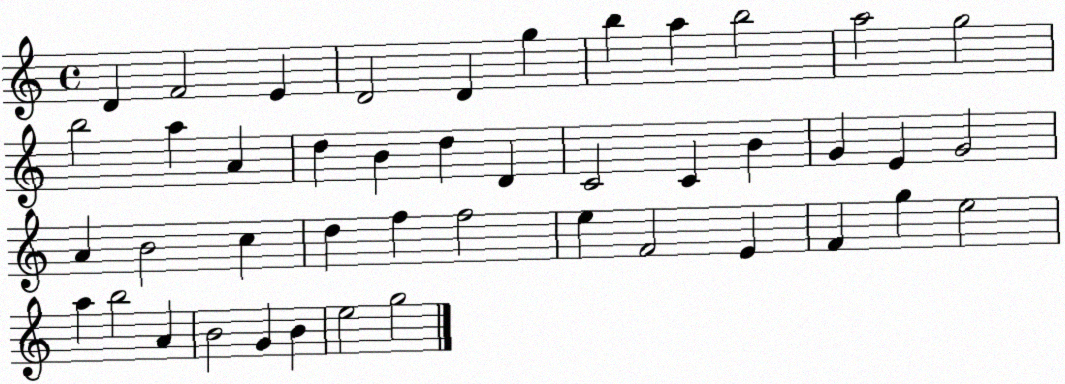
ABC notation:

X:1
T:
M:C
L:1/8
K:C
D2 F4 E2 | D4 D2 g2 | b2 a2 b4 | a4 g4 |
b4 a2 A2 | d2 B2 d2 D2 | C4 C2 B2 | G2 E2 G4 |
A2 B4 c2 | d2 f2 f4 | e2 F4 E2 | F2 g2 e4 |
a2 b4 A2 | B4 G2 B2 | e4 g4 |]